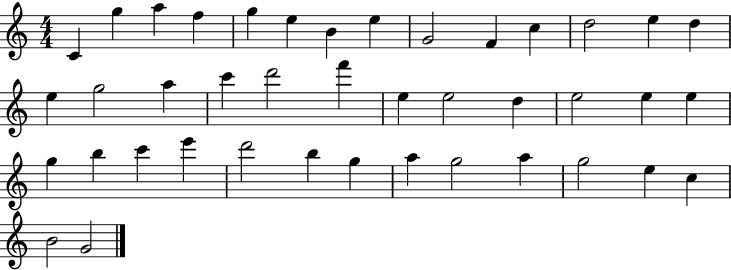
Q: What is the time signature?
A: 4/4